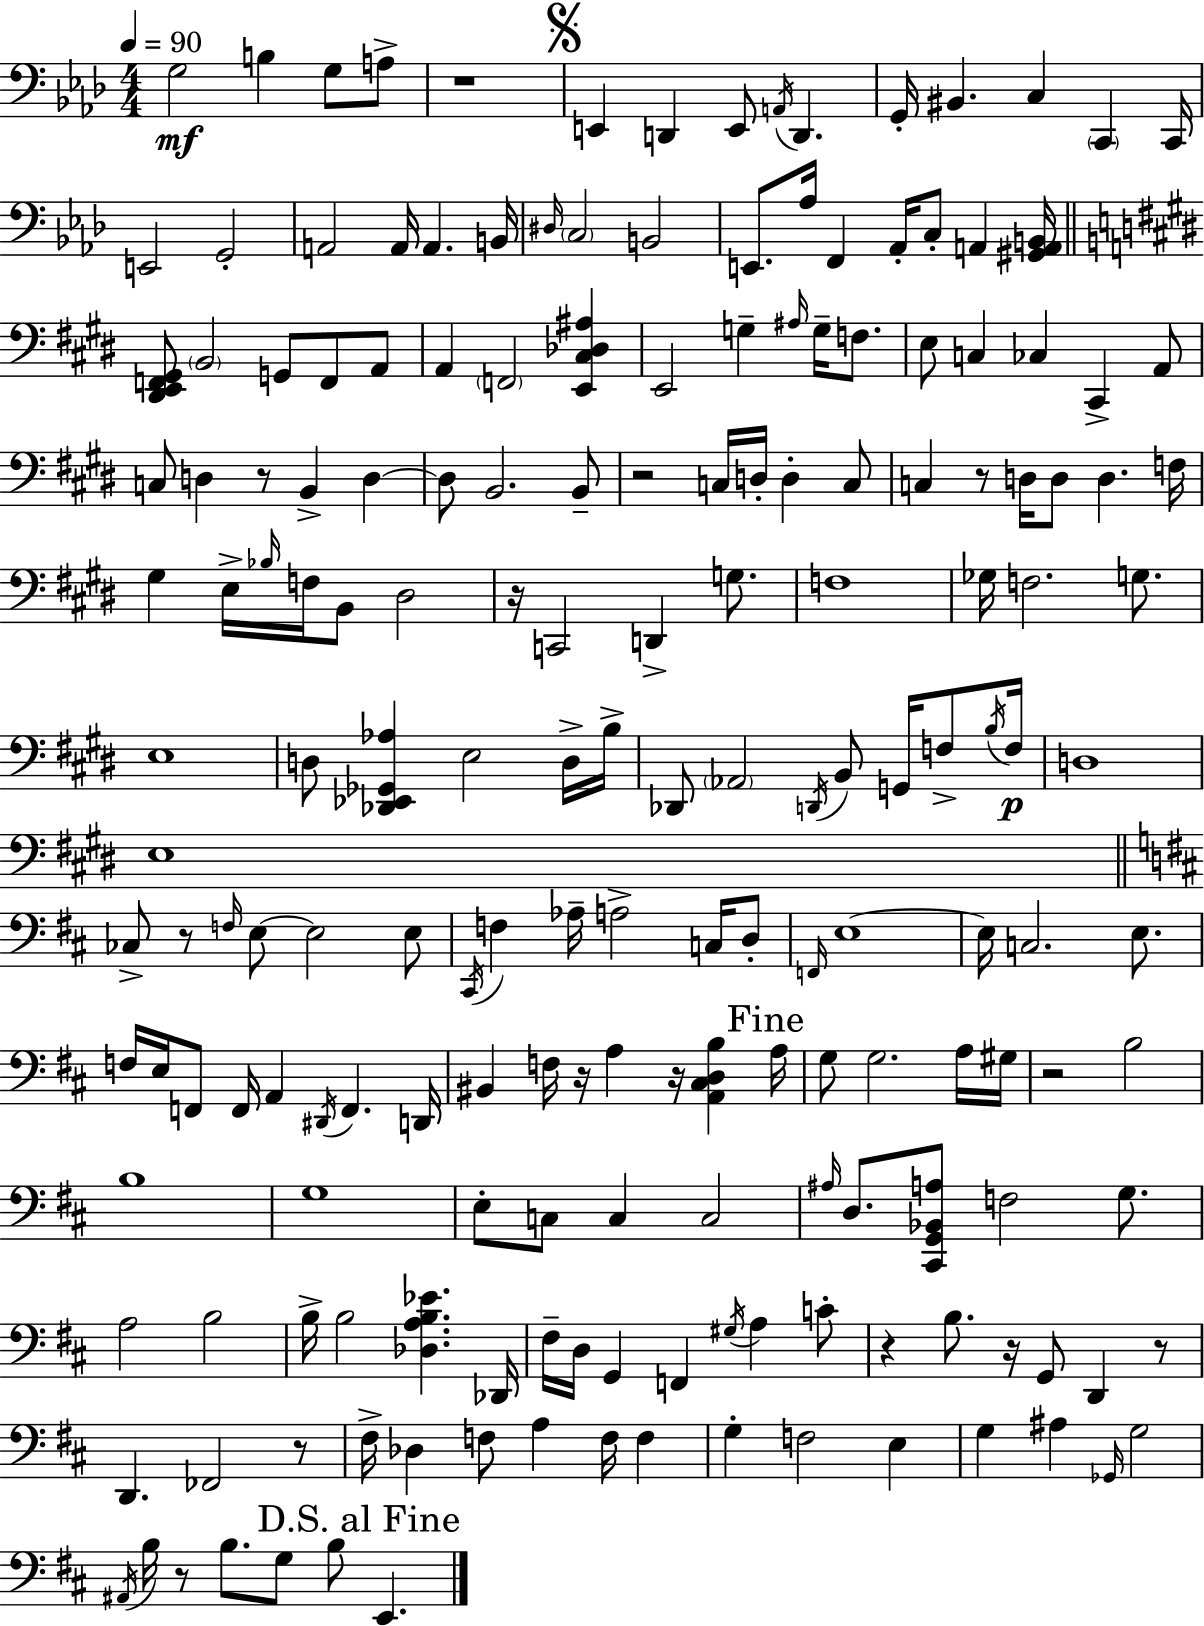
G3/h B3/q G3/e A3/e R/w E2/q D2/q E2/e {A2/s} D2/q. G2/s B#2/q. C3/q C2/q C2/s E2/h G2/h A2/h A2/s A2/q. B2/s {D#3/s} C3/h B2/h E2/e. Ab3/s F2/q Ab2/s C3/e A2/q [G#2,A2,B2]/s [D#2,E2,F2,G#2]/e B2/h G2/e F2/e A2/e A2/q F2/h [E2,C#3,Db3,A#3]/q E2/h G3/q {A#3/s} G3/s F3/e. E3/e C3/q Cb3/q C#2/q A2/e C3/e D3/q R/e B2/q D3/q D3/e B2/h. B2/e R/h C3/s D3/s D3/q C3/e C3/q R/e D3/s D3/e D3/q. F3/s G#3/q E3/s {Bb3/s} F3/s B2/e D#3/h R/s C2/h D2/q G3/e. F3/w Gb3/s F3/h. G3/e. E3/w D3/e [Db2,Eb2,Gb2,Ab3]/q E3/h D3/s B3/s Db2/e Ab2/h {D2/s} B2/e G2/s F3/e {B3/s} F3/s D3/w E3/w Cb3/e R/e {F3/s} E3/e E3/h E3/e {C#2/s} F3/q Ab3/s A3/h C3/s D3/e {F2/s} E3/w E3/s C3/h. E3/e. F3/s E3/s F2/e F2/s A2/q {D#2/s} F2/q. D2/s B#2/q F3/s R/s A3/q R/s [A2,C#3,D3,B3]/q A3/s G3/e G3/h. A3/s G#3/s R/h B3/h B3/w G3/w E3/e C3/e C3/q C3/h {A#3/s} D3/e. [C#2,G2,Bb2,A3]/e F3/h G3/e. A3/h B3/h B3/s B3/h [Db3,A3,B3,Eb4]/q. Db2/s F#3/s D3/s G2/q F2/q {G#3/s} A3/q C4/e R/q B3/e. R/s G2/e D2/q R/e D2/q. Fb2/h R/e F#3/s Db3/q F3/e A3/q F3/s F3/q G3/q F3/h E3/q G3/q A#3/q {Gb2/s} G3/h {A#2/s} B3/s R/e B3/e. G3/e B3/e E2/q.